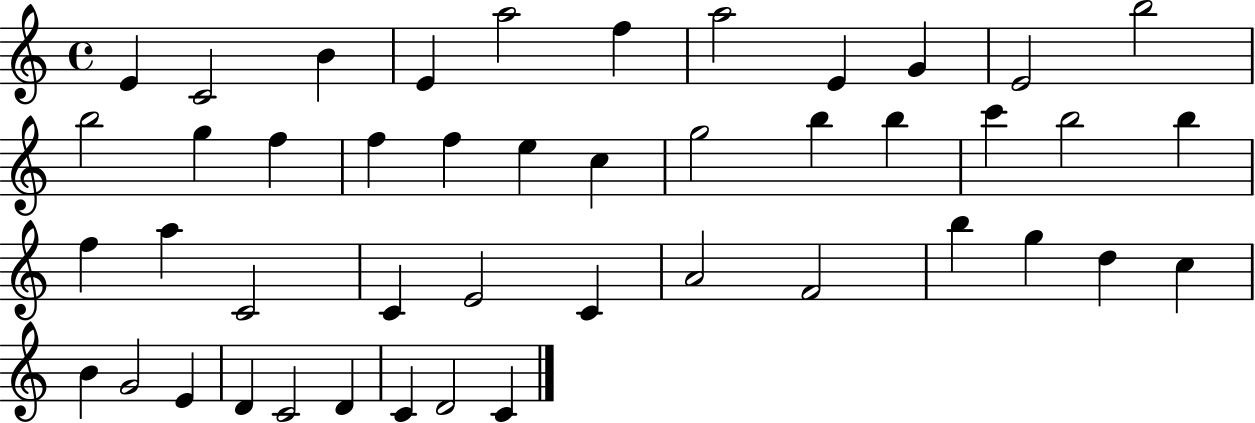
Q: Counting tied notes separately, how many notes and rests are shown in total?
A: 45